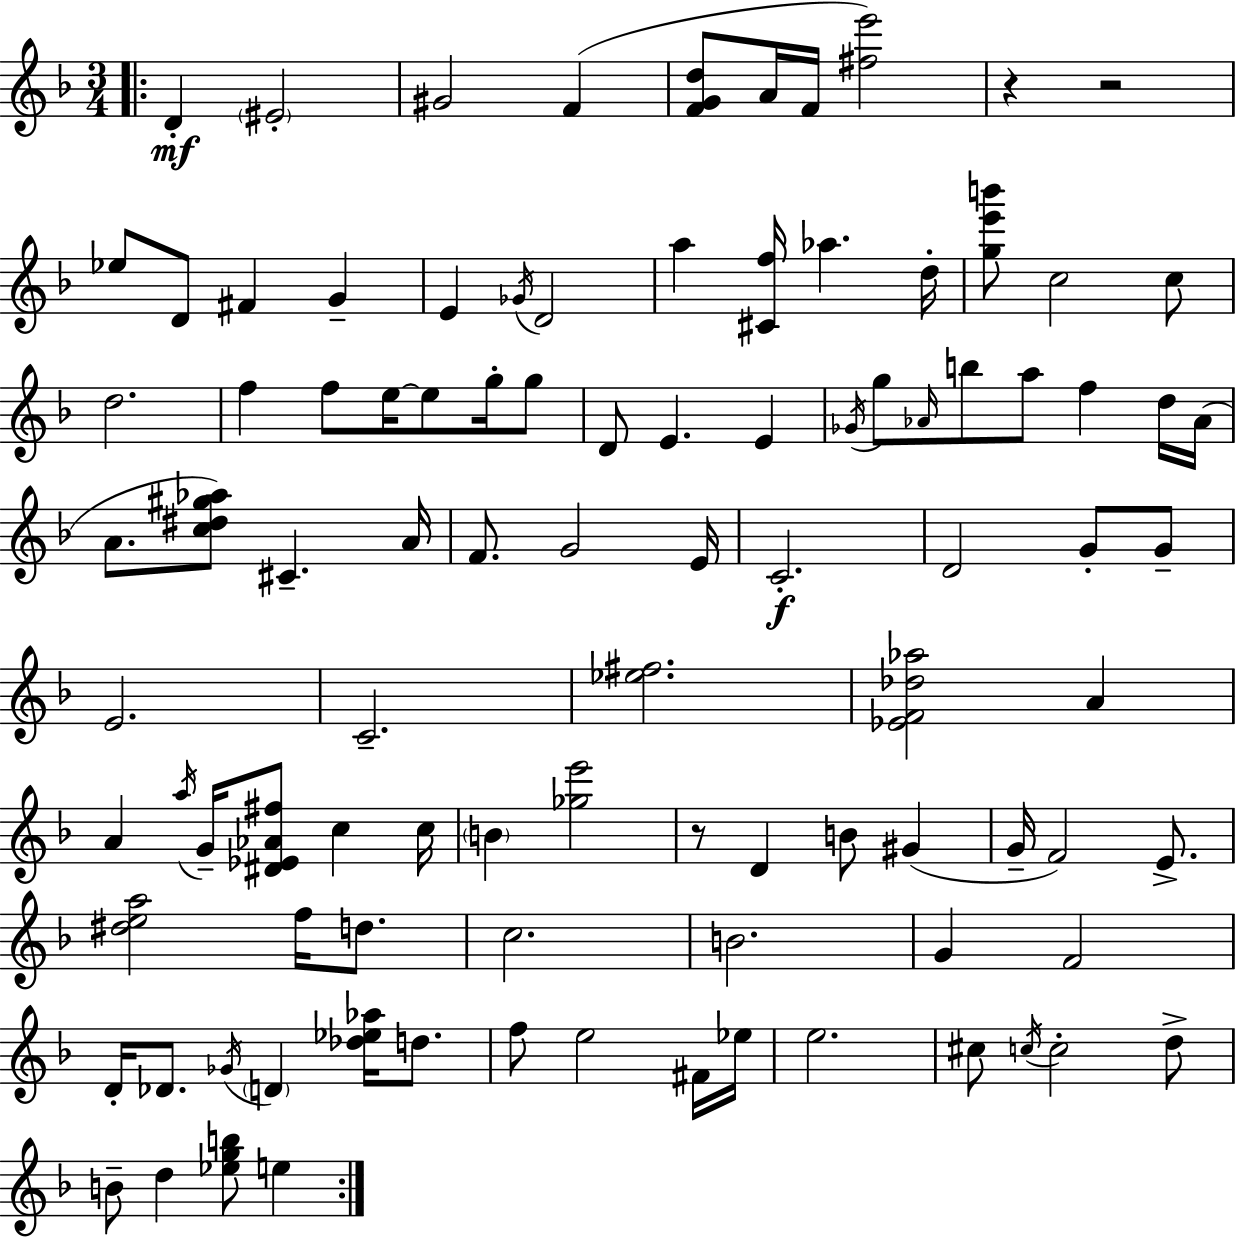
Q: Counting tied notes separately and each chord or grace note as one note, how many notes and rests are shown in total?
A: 99